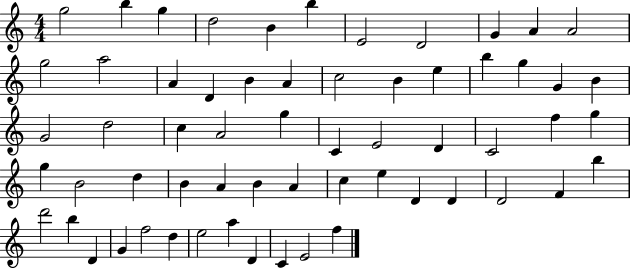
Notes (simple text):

G5/h B5/q G5/q D5/h B4/q B5/q E4/h D4/h G4/q A4/q A4/h G5/h A5/h A4/q D4/q B4/q A4/q C5/h B4/q E5/q B5/q G5/q G4/q B4/q G4/h D5/h C5/q A4/h G5/q C4/q E4/h D4/q C4/h F5/q G5/q G5/q B4/h D5/q B4/q A4/q B4/q A4/q C5/q E5/q D4/q D4/q D4/h F4/q B5/q D6/h B5/q D4/q G4/q F5/h D5/q E5/h A5/q D4/q C4/q E4/h F5/q